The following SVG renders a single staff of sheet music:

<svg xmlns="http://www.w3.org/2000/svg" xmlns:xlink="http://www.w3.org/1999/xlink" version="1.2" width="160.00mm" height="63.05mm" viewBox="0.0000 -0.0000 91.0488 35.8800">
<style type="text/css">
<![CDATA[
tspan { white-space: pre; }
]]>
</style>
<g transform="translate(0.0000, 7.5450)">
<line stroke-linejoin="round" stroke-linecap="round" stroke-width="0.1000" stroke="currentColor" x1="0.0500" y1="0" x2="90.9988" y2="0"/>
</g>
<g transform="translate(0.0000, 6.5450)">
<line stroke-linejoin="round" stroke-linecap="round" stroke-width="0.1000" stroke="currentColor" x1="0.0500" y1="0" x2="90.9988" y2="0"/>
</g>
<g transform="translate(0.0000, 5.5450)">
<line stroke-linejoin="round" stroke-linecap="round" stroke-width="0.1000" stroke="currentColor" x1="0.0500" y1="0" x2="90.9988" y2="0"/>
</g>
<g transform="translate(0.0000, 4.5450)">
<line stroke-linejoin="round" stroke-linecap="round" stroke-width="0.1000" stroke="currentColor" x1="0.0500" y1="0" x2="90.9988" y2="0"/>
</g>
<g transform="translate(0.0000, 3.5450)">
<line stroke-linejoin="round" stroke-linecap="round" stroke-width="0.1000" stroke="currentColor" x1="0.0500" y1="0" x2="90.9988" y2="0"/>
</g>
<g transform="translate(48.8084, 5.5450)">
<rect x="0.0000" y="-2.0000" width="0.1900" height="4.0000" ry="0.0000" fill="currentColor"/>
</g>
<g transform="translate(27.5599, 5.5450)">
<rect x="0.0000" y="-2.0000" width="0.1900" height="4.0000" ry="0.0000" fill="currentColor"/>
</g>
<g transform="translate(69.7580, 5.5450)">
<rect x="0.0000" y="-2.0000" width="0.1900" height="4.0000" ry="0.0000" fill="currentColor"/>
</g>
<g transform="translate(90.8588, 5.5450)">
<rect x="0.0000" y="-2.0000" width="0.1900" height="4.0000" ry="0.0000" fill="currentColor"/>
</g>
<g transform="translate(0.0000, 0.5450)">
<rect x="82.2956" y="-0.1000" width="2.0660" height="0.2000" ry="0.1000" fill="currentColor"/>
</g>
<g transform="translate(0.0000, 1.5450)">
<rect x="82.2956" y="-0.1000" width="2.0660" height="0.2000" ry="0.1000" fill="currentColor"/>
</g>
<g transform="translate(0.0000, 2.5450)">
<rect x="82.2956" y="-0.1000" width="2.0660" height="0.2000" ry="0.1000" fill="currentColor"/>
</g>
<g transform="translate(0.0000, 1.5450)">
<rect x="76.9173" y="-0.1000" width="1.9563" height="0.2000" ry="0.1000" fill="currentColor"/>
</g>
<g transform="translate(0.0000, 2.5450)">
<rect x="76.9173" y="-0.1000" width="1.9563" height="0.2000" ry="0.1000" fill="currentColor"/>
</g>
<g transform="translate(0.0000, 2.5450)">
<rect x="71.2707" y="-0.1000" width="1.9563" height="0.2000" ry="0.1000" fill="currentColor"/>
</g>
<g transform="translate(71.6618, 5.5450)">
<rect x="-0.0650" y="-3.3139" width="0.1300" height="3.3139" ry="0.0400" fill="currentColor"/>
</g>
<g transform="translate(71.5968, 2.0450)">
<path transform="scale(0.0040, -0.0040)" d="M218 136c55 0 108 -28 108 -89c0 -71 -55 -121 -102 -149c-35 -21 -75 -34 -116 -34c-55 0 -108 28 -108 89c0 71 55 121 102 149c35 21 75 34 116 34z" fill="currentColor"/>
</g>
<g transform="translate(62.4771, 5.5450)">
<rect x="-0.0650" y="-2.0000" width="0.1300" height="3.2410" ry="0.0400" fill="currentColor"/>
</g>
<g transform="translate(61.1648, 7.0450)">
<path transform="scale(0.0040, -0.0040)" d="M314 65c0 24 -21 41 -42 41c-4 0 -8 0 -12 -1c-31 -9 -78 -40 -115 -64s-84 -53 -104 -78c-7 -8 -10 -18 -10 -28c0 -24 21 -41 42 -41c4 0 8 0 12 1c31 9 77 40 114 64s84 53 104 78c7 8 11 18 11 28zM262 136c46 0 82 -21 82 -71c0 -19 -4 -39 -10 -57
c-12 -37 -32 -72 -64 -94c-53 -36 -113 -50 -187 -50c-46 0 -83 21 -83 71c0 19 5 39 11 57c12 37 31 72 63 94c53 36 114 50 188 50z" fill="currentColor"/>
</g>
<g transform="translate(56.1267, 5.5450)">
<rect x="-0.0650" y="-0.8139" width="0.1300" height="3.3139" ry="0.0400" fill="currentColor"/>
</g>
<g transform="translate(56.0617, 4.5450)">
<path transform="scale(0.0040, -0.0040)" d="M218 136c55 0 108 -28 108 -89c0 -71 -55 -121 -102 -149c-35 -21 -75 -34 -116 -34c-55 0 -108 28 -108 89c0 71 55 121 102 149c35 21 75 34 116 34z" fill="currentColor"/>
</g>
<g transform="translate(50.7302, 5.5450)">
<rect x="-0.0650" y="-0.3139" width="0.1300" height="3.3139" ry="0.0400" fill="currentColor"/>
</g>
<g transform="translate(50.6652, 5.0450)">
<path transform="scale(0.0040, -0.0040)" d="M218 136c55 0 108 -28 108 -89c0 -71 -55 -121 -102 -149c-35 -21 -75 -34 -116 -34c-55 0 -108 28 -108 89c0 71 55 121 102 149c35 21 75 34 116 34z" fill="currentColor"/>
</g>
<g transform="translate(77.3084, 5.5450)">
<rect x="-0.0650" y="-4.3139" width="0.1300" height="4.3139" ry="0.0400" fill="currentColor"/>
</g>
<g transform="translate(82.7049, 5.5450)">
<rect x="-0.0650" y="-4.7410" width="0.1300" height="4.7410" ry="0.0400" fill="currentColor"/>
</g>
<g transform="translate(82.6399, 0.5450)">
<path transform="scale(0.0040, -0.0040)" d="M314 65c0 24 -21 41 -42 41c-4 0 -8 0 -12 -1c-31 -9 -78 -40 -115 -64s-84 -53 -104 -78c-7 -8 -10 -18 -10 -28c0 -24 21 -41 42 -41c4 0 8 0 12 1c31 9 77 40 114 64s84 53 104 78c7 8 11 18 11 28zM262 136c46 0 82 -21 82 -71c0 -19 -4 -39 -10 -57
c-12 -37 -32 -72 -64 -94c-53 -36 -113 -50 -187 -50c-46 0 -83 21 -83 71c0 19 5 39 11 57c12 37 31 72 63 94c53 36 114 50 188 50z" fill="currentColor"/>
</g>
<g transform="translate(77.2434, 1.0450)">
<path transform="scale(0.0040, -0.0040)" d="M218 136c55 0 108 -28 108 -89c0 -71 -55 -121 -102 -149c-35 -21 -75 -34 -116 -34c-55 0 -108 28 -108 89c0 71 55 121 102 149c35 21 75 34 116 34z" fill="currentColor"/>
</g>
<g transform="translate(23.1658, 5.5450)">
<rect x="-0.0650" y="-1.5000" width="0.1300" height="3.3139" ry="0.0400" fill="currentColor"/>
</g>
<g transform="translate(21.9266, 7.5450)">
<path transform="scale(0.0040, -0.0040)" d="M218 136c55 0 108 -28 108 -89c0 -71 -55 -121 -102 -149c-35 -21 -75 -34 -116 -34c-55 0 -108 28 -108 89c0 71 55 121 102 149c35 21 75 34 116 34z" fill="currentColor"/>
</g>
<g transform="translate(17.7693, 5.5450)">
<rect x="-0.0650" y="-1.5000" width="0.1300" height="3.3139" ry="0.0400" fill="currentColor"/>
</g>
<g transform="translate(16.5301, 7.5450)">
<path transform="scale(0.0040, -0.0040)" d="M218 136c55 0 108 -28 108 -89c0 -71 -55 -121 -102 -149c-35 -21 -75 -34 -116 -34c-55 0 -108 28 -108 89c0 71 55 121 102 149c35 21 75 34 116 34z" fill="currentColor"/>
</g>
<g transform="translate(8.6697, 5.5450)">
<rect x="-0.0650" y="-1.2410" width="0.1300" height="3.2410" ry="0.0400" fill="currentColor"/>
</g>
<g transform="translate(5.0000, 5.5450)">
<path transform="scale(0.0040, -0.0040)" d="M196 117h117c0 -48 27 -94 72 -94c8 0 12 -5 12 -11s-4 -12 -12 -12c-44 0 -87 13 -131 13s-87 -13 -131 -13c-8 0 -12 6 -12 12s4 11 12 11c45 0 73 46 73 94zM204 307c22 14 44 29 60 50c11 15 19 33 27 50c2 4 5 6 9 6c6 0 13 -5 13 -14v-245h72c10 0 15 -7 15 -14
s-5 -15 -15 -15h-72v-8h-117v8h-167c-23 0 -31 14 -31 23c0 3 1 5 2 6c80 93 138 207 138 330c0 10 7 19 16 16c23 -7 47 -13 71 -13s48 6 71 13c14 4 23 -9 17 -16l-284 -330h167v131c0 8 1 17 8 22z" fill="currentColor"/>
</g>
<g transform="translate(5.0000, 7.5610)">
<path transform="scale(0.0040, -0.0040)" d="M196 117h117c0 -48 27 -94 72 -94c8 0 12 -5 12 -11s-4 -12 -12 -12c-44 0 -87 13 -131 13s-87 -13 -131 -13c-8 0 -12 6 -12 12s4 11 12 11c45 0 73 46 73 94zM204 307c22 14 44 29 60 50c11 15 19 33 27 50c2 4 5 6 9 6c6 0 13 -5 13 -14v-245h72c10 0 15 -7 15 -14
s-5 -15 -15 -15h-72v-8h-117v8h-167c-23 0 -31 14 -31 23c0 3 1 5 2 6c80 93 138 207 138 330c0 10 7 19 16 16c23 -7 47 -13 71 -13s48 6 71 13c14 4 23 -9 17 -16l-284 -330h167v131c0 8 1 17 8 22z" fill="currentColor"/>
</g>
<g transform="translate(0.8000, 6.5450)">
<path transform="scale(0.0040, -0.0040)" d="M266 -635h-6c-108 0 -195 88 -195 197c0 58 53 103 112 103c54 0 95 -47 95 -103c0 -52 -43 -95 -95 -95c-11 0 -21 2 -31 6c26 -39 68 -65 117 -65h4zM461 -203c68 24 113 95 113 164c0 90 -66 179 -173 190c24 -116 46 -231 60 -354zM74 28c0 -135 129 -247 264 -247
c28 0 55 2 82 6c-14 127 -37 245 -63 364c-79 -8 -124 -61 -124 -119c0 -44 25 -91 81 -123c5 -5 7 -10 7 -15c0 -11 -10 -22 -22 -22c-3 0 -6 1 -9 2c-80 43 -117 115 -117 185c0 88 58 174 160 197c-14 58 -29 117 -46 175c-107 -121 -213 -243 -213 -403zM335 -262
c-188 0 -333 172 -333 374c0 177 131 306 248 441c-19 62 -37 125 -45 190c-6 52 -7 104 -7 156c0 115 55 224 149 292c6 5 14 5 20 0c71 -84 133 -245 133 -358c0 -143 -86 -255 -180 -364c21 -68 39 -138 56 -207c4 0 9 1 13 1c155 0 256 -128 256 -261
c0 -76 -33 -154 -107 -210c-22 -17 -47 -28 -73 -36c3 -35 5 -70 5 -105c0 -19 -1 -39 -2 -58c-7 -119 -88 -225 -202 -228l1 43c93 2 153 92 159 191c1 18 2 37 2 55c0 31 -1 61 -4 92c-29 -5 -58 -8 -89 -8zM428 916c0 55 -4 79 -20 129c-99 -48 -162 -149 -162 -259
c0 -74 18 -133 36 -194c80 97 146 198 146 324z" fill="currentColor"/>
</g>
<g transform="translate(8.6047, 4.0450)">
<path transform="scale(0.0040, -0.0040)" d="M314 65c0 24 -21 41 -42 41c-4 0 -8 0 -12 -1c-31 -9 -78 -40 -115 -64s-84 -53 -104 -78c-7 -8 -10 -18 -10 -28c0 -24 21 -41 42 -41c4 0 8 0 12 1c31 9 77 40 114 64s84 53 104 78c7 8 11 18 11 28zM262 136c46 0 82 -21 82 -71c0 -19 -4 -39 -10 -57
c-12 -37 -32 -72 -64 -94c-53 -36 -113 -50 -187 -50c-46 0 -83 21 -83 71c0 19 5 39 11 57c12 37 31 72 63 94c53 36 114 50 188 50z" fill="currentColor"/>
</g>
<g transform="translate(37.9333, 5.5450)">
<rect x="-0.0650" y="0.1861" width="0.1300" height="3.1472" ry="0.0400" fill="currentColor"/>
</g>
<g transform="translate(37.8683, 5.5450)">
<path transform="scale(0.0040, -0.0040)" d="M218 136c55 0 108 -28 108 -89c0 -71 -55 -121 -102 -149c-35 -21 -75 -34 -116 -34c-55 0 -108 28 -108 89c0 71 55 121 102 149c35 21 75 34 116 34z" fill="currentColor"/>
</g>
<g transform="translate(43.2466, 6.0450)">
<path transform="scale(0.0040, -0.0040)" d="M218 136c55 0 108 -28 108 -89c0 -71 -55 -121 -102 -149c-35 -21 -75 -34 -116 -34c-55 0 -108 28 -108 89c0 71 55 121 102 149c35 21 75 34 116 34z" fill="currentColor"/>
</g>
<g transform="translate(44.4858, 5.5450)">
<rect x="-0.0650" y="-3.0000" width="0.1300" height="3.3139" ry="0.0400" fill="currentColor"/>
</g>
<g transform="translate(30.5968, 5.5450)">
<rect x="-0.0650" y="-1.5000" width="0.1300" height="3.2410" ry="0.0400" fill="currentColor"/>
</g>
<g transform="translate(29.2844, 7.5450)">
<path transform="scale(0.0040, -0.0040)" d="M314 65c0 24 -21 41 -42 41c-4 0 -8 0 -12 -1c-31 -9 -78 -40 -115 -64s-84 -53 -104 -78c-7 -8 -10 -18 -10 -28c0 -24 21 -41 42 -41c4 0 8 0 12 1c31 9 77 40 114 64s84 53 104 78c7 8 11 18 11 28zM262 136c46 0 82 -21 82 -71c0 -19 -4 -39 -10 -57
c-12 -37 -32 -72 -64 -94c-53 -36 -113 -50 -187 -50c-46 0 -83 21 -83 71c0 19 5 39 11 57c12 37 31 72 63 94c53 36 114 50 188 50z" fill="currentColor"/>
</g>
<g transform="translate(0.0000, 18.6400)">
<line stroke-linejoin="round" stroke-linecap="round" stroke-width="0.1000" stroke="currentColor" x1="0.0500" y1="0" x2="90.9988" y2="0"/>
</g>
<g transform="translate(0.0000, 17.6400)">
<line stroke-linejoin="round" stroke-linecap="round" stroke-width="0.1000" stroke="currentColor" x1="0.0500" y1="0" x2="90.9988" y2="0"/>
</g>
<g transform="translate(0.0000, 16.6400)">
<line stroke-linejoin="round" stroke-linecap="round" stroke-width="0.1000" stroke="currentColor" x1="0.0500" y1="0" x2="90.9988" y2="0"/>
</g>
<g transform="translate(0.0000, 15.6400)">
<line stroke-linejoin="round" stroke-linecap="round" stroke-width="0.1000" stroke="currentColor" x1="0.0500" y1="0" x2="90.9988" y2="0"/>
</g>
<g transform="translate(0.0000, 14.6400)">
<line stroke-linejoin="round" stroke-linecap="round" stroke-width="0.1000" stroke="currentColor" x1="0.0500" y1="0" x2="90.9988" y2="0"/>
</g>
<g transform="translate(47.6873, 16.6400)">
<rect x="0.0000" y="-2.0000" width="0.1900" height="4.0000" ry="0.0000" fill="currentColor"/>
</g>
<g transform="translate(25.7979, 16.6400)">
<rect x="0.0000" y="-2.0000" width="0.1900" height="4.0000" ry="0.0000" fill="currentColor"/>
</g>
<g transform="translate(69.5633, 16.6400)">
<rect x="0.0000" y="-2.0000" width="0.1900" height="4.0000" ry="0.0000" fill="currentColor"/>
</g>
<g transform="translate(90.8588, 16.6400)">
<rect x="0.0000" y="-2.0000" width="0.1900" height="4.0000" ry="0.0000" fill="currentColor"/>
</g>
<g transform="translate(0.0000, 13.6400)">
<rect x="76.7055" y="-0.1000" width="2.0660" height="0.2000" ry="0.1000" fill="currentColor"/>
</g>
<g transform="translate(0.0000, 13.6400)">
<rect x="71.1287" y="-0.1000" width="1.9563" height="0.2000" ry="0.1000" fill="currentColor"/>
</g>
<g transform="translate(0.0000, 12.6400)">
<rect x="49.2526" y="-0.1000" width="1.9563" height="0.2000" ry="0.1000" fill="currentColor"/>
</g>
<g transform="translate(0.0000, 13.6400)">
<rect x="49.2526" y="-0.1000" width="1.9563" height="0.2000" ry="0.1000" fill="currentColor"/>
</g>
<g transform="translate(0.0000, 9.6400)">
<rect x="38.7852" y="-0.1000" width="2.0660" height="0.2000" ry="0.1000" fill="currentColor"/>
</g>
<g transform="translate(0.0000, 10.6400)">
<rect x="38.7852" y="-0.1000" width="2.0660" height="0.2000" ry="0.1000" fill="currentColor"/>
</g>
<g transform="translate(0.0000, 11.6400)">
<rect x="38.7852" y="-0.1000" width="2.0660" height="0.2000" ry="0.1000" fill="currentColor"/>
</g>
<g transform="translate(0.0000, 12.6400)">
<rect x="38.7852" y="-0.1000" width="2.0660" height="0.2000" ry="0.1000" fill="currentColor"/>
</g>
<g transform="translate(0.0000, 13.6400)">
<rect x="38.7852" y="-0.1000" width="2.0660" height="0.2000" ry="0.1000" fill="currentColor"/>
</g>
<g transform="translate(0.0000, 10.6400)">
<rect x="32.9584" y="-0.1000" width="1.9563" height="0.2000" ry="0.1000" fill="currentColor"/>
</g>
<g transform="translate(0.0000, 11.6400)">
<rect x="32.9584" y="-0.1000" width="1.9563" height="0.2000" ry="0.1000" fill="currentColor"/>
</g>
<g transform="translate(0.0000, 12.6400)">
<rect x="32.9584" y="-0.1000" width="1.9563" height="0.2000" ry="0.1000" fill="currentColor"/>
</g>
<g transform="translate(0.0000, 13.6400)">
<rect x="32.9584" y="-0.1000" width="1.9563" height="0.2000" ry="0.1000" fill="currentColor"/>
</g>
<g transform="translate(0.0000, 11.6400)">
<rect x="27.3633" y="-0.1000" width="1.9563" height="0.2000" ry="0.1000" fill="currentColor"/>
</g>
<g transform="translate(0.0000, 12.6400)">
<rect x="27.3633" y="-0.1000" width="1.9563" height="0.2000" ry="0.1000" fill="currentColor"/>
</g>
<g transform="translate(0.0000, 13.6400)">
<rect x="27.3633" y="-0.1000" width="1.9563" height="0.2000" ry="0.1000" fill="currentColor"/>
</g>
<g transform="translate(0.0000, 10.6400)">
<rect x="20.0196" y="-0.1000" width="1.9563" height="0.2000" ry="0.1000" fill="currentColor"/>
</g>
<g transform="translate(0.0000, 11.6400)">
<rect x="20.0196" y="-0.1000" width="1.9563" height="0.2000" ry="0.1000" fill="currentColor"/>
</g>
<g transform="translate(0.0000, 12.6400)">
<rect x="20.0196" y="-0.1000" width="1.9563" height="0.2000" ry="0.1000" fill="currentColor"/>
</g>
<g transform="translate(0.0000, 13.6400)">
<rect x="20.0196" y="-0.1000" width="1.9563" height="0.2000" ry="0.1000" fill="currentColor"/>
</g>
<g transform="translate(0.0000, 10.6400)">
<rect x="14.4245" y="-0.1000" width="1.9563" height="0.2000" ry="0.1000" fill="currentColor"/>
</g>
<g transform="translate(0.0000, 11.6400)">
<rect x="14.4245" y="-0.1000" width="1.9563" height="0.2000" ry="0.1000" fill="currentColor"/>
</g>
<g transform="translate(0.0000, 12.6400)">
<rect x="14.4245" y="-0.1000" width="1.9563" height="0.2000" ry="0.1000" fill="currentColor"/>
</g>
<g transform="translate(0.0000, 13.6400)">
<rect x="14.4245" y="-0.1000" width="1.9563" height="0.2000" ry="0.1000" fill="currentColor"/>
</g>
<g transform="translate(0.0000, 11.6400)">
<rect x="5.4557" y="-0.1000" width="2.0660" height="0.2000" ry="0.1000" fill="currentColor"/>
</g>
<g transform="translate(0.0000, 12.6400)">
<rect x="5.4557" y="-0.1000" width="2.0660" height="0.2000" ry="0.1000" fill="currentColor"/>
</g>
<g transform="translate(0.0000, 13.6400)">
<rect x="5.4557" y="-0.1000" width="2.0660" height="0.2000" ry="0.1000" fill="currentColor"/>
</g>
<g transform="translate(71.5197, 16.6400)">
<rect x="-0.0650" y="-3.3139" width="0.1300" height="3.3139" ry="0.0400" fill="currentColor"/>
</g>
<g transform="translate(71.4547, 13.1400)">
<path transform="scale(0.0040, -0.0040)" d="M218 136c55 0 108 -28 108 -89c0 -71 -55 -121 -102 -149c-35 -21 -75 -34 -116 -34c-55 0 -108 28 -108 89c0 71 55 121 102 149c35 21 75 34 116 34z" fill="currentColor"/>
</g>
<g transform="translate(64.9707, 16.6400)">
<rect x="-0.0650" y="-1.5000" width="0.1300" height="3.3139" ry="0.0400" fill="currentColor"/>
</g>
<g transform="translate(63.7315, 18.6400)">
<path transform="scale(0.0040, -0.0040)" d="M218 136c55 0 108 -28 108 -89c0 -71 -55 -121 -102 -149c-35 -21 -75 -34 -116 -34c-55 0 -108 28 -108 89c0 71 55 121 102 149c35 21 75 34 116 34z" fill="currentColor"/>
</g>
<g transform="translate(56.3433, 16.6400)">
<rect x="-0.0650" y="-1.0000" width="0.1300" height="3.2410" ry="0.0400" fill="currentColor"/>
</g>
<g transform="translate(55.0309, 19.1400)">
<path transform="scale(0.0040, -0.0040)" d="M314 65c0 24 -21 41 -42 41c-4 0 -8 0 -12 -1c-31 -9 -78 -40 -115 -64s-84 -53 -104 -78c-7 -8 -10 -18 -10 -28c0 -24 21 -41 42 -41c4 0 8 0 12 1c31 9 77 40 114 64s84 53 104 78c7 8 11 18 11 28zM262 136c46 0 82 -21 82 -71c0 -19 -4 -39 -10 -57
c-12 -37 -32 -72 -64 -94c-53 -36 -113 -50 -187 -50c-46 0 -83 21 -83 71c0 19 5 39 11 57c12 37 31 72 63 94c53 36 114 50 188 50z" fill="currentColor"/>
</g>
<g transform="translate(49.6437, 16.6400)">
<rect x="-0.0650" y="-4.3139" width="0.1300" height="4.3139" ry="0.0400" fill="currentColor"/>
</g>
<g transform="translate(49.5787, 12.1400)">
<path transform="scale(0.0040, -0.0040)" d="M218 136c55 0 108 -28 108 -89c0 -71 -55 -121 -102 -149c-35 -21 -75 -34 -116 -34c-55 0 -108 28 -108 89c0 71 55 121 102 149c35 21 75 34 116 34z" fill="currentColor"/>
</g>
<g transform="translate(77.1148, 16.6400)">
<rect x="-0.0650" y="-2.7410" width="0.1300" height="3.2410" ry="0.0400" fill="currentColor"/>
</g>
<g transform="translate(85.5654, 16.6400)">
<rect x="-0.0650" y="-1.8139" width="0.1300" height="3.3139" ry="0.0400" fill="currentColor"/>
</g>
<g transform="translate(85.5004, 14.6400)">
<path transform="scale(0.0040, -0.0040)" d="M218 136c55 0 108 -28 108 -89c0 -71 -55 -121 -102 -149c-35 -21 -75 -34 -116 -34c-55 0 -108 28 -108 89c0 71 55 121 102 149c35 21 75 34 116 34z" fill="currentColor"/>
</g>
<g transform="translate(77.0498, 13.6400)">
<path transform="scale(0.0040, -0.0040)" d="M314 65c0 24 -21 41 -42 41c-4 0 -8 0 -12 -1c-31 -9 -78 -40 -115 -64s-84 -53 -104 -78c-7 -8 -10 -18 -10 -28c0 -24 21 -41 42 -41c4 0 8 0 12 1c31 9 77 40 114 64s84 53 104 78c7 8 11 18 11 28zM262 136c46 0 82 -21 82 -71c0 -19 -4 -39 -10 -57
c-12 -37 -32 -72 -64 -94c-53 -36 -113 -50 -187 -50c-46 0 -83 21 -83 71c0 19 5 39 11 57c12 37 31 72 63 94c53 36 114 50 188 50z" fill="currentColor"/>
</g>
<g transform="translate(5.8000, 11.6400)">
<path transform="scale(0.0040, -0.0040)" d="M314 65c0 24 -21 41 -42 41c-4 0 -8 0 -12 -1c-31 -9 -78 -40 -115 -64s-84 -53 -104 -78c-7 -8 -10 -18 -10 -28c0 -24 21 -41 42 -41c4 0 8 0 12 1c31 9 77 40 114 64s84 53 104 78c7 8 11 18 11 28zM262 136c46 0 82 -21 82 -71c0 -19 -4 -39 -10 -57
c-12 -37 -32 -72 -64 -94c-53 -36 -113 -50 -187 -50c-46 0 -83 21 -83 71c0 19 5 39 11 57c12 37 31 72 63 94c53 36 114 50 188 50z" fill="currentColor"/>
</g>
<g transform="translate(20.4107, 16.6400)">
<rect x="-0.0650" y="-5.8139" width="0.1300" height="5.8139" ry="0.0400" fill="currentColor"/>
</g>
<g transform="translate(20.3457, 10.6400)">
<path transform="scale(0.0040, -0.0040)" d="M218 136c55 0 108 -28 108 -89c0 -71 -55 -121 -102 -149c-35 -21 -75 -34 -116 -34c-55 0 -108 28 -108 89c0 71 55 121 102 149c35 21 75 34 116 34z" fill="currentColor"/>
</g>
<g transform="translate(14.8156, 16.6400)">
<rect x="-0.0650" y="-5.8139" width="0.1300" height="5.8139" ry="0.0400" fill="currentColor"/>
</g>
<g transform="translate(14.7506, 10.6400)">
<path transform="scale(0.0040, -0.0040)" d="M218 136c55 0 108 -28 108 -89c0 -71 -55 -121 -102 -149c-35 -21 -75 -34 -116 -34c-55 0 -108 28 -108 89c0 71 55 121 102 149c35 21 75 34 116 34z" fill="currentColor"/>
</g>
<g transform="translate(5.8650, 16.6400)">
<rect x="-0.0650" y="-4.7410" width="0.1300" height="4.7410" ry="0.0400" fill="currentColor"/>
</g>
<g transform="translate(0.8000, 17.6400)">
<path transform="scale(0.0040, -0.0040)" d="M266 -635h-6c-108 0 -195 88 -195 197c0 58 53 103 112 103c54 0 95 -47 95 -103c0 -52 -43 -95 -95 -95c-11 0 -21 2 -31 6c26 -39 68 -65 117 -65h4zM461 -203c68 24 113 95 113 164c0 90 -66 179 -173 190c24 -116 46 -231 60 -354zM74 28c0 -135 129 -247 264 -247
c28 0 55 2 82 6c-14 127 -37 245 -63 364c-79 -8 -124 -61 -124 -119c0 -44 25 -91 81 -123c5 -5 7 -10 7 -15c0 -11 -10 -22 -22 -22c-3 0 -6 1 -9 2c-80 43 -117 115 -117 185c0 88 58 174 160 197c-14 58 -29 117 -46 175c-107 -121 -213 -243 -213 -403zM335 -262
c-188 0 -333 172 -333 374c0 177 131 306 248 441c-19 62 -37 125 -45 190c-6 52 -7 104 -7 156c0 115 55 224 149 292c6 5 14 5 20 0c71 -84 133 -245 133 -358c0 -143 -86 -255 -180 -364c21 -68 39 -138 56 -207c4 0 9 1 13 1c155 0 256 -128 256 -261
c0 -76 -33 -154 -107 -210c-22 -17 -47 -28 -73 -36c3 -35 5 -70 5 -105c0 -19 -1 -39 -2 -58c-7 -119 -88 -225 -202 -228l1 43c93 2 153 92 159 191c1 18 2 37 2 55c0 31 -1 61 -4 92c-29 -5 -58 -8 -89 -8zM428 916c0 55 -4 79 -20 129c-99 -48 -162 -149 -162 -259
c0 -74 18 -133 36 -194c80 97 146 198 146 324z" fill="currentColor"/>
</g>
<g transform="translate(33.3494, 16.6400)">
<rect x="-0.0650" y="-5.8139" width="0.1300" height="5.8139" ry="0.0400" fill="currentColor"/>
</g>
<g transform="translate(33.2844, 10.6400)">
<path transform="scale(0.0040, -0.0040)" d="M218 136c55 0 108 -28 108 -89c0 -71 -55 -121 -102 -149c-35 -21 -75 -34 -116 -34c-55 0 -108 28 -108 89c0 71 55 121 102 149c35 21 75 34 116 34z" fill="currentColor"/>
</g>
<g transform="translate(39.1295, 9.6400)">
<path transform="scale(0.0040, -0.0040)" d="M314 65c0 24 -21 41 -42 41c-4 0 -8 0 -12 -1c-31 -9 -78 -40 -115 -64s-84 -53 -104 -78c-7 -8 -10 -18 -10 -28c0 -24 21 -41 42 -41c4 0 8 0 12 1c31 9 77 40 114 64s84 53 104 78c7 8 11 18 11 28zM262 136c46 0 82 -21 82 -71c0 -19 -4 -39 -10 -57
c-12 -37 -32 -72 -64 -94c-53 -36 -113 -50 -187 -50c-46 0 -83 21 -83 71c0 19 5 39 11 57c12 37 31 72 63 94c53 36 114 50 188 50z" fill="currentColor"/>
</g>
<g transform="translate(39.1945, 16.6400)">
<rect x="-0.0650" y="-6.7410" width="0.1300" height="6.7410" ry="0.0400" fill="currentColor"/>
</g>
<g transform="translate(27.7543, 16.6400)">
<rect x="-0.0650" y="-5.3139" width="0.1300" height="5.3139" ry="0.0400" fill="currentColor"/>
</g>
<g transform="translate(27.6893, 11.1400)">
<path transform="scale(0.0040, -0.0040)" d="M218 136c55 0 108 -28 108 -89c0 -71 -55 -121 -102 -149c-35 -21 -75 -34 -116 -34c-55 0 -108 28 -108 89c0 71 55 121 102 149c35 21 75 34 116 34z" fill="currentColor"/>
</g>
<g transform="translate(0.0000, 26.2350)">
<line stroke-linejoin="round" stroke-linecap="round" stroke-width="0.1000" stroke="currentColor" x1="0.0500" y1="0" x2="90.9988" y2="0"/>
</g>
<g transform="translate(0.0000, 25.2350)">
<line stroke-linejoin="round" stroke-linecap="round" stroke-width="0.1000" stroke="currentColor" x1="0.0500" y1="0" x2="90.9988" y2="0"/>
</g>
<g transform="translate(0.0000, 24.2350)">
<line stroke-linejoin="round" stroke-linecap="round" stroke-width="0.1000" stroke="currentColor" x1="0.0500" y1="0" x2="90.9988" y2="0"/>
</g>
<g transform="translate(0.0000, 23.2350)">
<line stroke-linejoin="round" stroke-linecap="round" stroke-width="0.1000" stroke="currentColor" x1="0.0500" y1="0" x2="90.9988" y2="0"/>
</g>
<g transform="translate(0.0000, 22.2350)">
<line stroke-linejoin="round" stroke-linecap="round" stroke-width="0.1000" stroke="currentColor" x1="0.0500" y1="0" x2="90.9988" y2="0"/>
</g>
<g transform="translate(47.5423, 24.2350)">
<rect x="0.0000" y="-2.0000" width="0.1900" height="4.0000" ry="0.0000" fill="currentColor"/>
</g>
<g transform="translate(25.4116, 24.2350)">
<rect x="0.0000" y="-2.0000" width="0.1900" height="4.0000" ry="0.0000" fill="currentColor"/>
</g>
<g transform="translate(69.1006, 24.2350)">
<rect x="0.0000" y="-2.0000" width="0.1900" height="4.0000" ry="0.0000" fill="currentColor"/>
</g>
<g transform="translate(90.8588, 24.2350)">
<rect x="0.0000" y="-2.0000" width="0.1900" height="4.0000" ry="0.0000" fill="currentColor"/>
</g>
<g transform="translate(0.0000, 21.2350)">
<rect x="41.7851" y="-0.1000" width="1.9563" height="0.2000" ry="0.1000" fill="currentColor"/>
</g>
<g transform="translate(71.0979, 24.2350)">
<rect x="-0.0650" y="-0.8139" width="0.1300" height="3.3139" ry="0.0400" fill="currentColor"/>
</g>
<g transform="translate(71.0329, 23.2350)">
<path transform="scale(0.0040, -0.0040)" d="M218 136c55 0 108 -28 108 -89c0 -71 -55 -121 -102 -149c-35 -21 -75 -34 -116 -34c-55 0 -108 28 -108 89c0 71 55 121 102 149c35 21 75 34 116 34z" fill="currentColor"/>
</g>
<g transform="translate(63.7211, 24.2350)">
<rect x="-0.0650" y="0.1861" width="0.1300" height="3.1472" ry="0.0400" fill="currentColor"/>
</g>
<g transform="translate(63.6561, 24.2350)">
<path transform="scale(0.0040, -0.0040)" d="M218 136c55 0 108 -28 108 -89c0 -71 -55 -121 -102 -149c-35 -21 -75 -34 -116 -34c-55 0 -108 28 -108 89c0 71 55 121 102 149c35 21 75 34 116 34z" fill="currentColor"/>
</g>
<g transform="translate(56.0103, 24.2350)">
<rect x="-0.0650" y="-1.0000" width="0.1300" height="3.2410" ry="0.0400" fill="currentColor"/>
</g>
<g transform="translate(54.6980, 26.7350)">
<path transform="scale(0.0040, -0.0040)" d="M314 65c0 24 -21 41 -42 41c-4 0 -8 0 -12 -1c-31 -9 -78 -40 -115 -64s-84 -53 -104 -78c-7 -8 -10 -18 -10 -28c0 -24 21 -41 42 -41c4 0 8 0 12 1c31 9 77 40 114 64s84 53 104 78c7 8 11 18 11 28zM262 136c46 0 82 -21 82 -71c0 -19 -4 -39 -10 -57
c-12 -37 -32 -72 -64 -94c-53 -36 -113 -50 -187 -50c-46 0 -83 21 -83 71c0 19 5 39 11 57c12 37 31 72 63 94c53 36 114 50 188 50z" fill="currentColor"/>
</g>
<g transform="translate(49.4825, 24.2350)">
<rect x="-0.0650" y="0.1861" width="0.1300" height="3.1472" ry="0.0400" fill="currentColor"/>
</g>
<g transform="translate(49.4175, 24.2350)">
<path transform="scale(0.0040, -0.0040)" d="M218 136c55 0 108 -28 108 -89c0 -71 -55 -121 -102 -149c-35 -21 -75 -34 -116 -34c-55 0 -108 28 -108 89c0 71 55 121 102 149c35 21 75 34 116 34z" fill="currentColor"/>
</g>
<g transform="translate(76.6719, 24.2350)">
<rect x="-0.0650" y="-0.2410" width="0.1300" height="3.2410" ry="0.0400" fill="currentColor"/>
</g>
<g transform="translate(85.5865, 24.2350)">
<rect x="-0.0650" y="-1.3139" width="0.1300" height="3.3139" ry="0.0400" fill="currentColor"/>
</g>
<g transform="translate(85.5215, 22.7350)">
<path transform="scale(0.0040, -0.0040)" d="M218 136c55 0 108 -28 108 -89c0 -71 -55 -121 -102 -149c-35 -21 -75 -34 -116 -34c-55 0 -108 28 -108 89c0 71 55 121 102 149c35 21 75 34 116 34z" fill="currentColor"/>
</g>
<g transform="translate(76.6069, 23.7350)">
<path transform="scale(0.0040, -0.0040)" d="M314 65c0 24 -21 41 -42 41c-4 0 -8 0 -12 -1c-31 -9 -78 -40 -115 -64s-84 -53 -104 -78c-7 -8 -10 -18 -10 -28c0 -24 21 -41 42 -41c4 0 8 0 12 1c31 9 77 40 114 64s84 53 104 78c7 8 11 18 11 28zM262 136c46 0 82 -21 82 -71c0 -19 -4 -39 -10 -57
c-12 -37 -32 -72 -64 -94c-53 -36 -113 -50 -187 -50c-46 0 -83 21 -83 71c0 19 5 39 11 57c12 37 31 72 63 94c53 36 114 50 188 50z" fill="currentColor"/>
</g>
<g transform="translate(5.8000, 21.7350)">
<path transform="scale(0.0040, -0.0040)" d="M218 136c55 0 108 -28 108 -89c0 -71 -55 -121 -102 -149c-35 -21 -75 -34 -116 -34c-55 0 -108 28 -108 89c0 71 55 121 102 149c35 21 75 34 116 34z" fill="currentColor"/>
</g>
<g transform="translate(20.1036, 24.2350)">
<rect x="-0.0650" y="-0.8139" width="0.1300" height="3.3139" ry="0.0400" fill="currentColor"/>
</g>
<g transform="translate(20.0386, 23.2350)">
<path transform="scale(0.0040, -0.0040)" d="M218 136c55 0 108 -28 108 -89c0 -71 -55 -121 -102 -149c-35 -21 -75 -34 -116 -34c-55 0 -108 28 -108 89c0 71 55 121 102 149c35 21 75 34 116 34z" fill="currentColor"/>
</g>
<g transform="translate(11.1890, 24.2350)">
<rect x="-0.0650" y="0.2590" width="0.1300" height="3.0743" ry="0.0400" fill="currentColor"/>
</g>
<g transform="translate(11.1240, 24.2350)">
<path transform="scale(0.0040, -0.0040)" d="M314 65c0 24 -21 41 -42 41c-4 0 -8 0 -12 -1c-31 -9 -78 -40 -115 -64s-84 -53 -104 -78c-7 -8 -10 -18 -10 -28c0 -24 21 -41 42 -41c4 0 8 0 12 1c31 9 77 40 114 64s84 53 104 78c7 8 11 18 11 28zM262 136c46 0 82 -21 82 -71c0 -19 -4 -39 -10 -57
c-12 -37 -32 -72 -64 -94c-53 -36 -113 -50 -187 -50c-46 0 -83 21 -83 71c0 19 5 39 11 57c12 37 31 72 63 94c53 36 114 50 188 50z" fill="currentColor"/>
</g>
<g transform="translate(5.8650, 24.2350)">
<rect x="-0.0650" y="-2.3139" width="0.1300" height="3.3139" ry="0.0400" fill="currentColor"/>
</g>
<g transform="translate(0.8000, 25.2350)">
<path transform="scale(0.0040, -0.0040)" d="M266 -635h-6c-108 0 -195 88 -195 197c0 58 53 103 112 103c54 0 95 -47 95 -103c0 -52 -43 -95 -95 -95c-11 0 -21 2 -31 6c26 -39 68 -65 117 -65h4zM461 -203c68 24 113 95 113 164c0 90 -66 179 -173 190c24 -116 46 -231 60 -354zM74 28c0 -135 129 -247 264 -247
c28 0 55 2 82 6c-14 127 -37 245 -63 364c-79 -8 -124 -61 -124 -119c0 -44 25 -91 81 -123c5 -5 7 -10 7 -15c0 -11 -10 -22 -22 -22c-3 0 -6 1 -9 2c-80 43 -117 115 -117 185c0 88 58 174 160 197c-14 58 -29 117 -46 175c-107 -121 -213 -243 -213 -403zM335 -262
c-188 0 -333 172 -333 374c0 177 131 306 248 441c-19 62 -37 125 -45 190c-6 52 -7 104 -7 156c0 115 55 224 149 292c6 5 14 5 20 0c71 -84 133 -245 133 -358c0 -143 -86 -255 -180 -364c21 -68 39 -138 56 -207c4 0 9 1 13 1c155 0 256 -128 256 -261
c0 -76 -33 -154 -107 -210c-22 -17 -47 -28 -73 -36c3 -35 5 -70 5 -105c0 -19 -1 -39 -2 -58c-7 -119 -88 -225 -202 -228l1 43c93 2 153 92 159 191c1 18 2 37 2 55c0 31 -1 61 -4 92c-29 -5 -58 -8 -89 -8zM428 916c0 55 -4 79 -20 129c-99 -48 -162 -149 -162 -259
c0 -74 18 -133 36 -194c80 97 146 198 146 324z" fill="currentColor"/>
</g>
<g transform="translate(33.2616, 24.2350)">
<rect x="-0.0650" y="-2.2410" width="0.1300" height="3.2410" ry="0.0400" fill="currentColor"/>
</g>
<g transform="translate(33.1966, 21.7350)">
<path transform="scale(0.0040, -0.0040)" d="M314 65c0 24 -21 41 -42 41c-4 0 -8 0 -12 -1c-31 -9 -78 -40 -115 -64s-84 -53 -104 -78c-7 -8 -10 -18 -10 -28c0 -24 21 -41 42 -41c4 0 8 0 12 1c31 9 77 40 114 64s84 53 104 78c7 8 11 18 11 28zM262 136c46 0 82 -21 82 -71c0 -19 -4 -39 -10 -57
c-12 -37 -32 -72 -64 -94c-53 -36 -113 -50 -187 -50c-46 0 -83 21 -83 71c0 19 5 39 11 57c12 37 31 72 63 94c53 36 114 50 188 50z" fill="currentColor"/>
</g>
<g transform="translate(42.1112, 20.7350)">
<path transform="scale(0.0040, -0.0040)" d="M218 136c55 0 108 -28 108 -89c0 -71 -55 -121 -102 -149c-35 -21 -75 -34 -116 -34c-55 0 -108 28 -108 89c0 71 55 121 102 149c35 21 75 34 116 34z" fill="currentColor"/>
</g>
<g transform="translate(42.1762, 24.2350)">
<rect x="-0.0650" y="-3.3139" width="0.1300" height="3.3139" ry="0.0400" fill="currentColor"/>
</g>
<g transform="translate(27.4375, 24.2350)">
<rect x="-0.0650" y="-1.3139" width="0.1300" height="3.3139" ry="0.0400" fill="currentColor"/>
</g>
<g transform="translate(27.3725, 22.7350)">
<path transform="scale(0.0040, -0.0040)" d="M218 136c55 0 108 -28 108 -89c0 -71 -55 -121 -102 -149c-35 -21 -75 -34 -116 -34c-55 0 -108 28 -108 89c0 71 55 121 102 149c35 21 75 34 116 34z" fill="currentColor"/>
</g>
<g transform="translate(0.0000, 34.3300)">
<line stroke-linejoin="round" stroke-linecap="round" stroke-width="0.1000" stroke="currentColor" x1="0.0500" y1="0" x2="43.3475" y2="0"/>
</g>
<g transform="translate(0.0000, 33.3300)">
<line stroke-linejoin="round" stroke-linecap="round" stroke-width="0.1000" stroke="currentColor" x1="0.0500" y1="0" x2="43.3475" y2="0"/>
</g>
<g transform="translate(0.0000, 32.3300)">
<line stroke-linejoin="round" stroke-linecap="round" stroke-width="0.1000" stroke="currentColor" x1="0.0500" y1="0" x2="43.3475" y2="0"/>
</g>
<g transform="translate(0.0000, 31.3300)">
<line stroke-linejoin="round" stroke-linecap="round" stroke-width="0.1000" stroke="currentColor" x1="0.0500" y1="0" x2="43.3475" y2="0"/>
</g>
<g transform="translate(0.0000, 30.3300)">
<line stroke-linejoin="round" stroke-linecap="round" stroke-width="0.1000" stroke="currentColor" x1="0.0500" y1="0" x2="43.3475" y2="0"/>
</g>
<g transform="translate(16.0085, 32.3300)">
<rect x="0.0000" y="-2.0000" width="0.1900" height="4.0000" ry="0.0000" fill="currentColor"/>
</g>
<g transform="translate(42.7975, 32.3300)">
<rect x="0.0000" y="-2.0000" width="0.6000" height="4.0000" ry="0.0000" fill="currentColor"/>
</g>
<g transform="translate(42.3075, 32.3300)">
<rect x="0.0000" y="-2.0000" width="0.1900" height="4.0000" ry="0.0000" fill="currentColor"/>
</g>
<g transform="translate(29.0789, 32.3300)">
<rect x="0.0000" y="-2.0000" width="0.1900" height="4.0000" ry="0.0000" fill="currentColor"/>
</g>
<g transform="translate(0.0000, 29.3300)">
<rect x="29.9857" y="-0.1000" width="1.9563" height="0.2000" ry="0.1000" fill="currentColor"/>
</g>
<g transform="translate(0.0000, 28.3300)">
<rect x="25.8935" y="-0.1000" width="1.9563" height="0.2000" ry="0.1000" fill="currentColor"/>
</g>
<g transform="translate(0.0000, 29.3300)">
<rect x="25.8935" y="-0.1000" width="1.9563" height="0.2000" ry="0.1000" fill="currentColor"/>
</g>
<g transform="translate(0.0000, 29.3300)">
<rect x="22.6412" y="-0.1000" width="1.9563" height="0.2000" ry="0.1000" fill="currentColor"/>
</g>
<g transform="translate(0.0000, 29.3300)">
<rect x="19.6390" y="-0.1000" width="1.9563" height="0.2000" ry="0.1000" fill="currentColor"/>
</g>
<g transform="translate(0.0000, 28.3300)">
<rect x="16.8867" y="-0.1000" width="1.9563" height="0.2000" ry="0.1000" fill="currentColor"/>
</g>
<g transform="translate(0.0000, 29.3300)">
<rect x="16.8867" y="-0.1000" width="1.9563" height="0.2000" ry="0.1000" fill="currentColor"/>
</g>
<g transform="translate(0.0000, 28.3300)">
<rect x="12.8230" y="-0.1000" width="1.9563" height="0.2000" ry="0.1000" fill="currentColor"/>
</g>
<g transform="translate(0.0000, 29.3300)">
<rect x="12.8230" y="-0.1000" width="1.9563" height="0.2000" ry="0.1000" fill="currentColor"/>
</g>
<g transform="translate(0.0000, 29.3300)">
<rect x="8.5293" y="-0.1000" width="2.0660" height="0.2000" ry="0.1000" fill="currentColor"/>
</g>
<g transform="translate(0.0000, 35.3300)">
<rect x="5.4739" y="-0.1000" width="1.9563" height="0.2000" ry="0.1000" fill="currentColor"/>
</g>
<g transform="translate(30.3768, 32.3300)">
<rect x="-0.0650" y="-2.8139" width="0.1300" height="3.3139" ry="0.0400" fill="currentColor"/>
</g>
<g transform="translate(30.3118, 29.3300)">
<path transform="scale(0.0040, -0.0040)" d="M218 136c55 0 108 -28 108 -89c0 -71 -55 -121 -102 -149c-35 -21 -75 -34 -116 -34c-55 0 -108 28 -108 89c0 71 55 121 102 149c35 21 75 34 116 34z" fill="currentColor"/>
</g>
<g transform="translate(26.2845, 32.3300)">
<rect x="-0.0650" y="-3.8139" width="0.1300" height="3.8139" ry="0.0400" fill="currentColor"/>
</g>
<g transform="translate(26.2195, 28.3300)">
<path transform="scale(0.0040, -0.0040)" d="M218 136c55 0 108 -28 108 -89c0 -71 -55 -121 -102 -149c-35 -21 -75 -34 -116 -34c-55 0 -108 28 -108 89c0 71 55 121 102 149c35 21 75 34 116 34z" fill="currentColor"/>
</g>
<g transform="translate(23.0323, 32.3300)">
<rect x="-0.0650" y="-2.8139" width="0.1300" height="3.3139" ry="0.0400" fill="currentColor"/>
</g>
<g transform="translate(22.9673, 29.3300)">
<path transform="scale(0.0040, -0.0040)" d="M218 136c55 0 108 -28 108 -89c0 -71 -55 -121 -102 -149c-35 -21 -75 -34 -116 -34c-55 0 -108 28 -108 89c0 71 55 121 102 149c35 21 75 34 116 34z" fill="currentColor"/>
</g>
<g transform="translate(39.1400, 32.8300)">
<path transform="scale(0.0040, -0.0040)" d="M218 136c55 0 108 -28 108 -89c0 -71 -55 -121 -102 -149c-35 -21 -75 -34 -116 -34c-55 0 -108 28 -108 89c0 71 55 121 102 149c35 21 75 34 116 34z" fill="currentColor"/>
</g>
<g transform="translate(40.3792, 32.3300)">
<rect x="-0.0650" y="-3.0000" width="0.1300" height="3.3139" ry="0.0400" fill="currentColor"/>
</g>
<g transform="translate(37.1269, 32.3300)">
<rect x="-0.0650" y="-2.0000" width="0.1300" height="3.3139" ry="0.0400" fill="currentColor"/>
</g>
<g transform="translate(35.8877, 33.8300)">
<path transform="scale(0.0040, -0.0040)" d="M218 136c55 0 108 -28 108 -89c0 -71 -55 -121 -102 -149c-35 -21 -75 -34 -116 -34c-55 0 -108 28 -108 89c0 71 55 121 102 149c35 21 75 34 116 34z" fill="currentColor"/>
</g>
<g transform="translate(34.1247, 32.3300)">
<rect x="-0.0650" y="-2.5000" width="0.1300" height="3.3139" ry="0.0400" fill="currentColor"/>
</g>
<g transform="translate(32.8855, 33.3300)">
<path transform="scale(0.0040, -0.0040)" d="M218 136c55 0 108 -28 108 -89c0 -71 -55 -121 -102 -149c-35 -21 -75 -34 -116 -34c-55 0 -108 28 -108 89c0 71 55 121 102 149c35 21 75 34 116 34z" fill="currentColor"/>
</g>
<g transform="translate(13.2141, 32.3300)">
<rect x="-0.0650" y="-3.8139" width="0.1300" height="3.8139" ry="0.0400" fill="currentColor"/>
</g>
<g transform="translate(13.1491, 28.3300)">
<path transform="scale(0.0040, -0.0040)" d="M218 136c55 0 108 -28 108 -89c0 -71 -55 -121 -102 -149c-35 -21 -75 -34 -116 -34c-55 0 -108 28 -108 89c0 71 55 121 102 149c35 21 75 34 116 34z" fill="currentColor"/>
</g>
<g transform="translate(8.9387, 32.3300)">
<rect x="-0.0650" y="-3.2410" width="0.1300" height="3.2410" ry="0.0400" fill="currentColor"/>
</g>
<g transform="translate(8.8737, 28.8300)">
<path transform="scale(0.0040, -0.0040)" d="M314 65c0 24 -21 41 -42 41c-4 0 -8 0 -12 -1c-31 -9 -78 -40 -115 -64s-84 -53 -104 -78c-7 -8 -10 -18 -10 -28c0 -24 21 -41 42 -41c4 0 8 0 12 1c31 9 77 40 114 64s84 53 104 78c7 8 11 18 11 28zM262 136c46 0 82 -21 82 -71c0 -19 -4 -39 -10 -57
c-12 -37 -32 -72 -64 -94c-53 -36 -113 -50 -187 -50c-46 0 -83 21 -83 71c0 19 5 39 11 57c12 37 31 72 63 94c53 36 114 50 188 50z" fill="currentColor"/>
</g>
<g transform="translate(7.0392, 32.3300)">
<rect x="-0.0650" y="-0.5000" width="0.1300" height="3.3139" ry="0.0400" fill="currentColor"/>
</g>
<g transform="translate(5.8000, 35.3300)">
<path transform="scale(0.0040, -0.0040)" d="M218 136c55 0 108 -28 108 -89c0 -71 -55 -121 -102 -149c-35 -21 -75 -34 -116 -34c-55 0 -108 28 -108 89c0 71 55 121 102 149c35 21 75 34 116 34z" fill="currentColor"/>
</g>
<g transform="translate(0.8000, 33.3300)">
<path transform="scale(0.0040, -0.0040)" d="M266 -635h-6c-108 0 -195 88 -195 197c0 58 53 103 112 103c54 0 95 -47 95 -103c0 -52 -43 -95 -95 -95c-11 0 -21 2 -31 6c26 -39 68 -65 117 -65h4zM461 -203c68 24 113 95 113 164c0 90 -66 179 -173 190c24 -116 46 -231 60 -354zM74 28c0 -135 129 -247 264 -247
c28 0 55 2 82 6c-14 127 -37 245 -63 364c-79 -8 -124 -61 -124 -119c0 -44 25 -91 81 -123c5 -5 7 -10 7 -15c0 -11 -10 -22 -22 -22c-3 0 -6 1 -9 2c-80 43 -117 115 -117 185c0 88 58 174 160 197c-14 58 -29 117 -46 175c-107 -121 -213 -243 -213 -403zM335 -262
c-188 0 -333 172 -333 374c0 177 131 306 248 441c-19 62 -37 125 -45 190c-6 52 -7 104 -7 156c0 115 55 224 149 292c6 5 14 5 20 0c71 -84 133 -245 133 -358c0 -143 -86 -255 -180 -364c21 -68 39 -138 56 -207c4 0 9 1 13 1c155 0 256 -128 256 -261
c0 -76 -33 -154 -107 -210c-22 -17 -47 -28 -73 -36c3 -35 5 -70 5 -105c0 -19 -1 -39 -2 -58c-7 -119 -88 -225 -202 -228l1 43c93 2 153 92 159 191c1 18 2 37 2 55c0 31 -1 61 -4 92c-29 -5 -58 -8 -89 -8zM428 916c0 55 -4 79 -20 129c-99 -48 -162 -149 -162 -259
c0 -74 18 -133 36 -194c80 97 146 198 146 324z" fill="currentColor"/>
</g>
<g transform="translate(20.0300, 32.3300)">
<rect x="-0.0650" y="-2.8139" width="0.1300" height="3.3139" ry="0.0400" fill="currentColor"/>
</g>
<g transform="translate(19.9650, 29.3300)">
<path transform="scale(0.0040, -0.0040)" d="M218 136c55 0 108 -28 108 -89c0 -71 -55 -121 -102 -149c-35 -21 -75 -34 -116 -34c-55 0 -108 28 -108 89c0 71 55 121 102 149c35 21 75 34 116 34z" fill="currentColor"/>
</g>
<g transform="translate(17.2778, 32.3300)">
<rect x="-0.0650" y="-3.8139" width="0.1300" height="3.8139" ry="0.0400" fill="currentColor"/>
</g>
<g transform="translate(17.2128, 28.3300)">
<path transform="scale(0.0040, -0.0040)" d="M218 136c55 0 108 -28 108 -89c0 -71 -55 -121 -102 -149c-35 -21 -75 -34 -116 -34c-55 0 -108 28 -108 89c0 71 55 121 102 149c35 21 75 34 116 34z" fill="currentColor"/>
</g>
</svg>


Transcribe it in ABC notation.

X:1
T:
M:4/4
L:1/8
K:C
e4 E2 E2 | E4 B2 A2 | c2 d2 F4 | b2 d'2 e'4 |
e'4 g'2 g'2 | f'2 g'2 b'4 | d'2 D4 E2 | b2 a4 f2 |
g2 B4 d2 | e2 g4 b2 | B2 D4 B2 | d2 c4 e2 |
C2 b4 c'2 | c'2 a2 a2 c'2 | a2 G2 F2 A2 |]